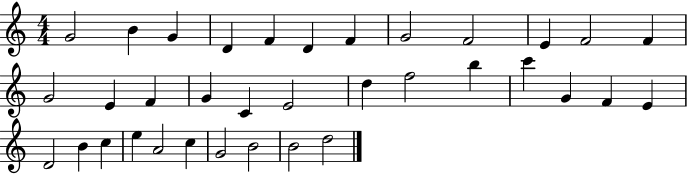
X:1
T:
M:4/4
L:1/8
K:C
G4 B2 G2 | D2 F2 D2 F2 | G4 F4 | E2 F4 F2 |
G4 E2 F2 | G2 C2 E4 | d2 f4 b2 | c'2 G2 F2 E2 |
D4 B2 c2 | e2 A4 c2 | G4 B4 | B4 d4 |]